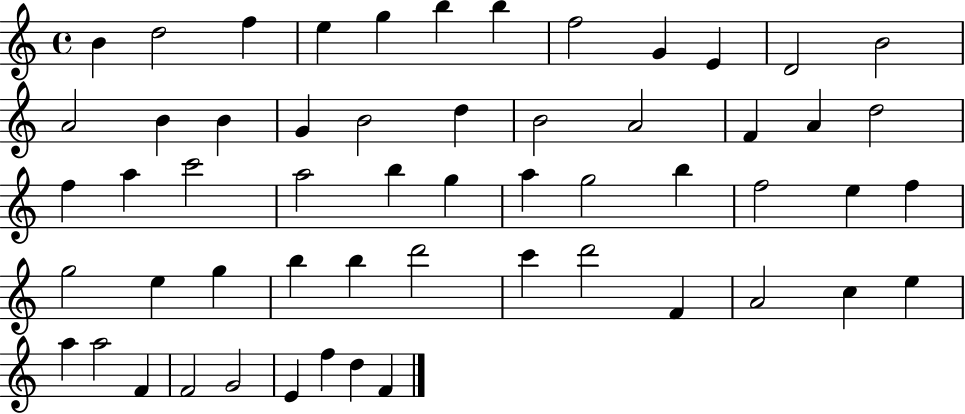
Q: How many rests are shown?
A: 0